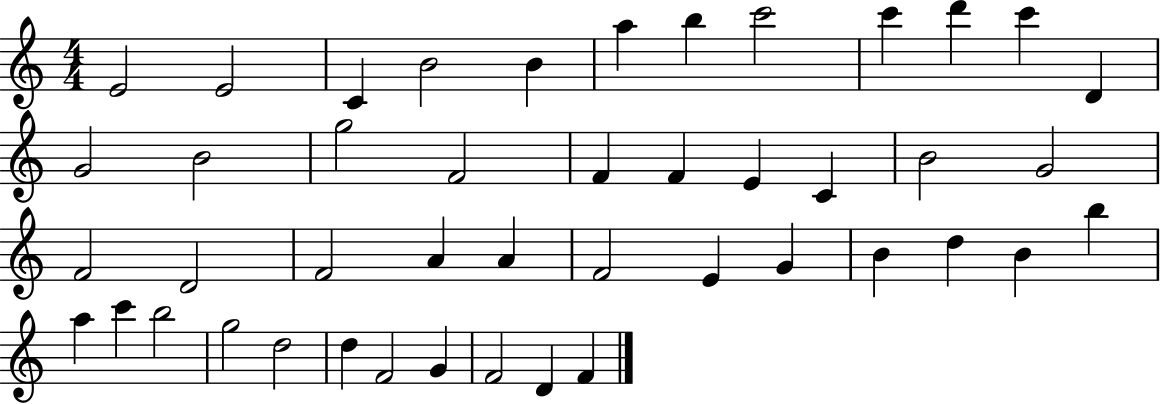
{
  \clef treble
  \numericTimeSignature
  \time 4/4
  \key c \major
  e'2 e'2 | c'4 b'2 b'4 | a''4 b''4 c'''2 | c'''4 d'''4 c'''4 d'4 | \break g'2 b'2 | g''2 f'2 | f'4 f'4 e'4 c'4 | b'2 g'2 | \break f'2 d'2 | f'2 a'4 a'4 | f'2 e'4 g'4 | b'4 d''4 b'4 b''4 | \break a''4 c'''4 b''2 | g''2 d''2 | d''4 f'2 g'4 | f'2 d'4 f'4 | \break \bar "|."
}